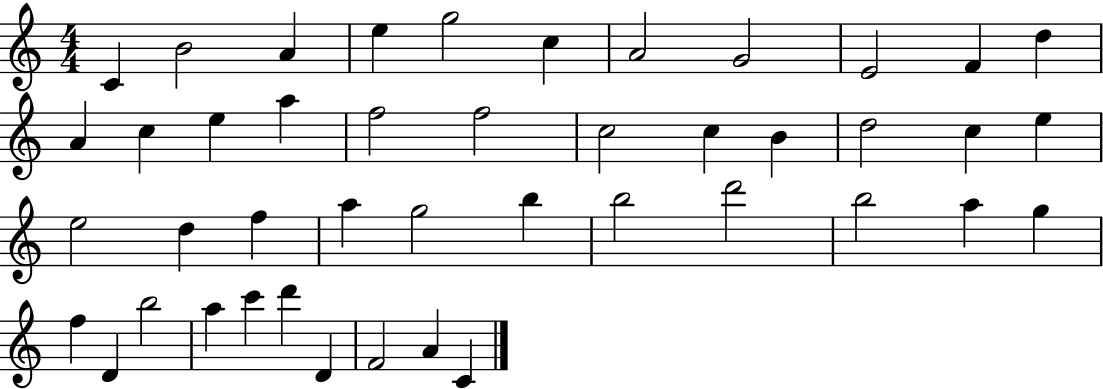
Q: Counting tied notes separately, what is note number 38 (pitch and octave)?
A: A5